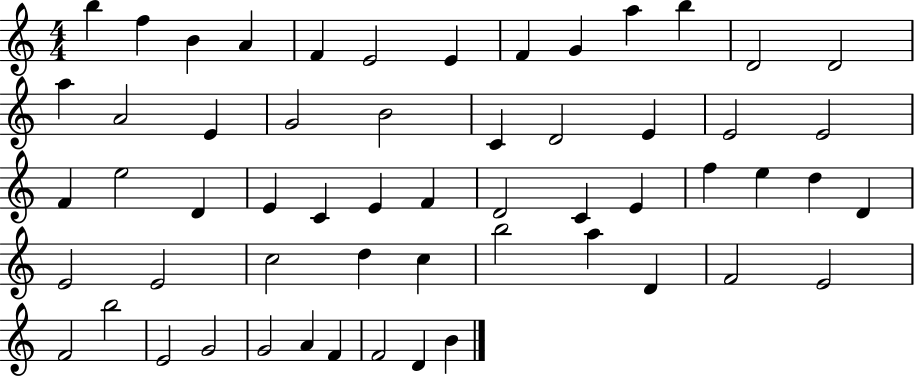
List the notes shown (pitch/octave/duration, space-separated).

B5/q F5/q B4/q A4/q F4/q E4/h E4/q F4/q G4/q A5/q B5/q D4/h D4/h A5/q A4/h E4/q G4/h B4/h C4/q D4/h E4/q E4/h E4/h F4/q E5/h D4/q E4/q C4/q E4/q F4/q D4/h C4/q E4/q F5/q E5/q D5/q D4/q E4/h E4/h C5/h D5/q C5/q B5/h A5/q D4/q F4/h E4/h F4/h B5/h E4/h G4/h G4/h A4/q F4/q F4/h D4/q B4/q